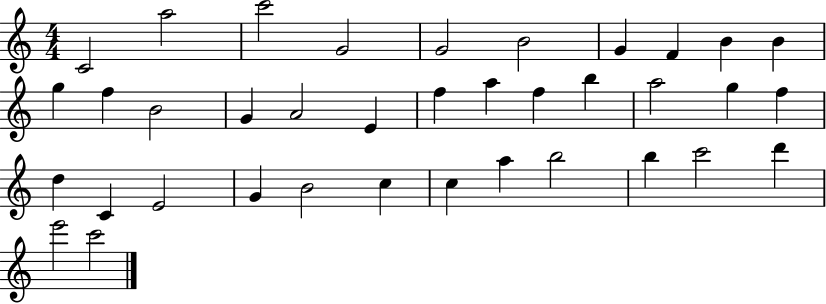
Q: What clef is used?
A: treble